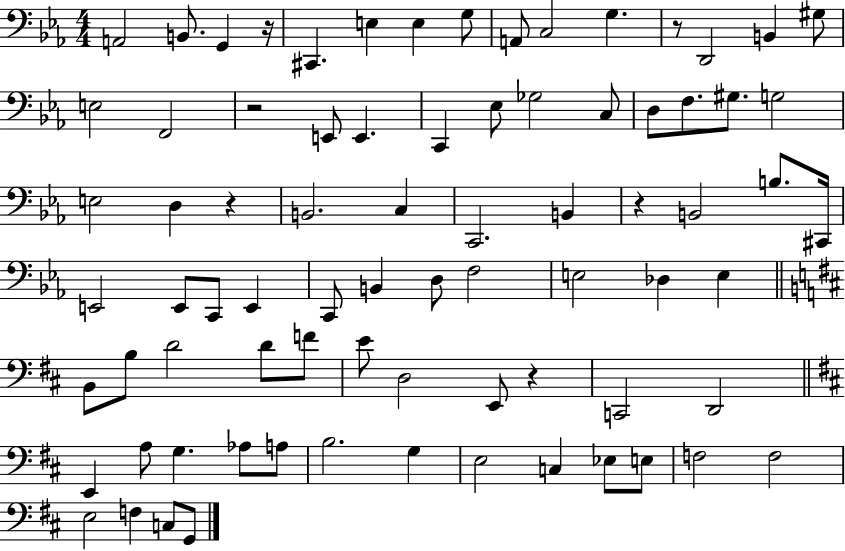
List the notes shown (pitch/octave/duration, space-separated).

A2/h B2/e. G2/q R/s C#2/q. E3/q E3/q G3/e A2/e C3/h G3/q. R/e D2/h B2/q G#3/e E3/h F2/h R/h E2/e E2/q. C2/q Eb3/e Gb3/h C3/e D3/e F3/e. G#3/e. G3/h E3/h D3/q R/q B2/h. C3/q C2/h. B2/q R/q B2/h B3/e. C#2/s E2/h E2/e C2/e E2/q C2/e B2/q D3/e F3/h E3/h Db3/q E3/q B2/e B3/e D4/h D4/e F4/e E4/e D3/h E2/e R/q C2/h D2/h E2/q A3/e G3/q. Ab3/e A3/e B3/h. G3/q E3/h C3/q Eb3/e E3/e F3/h F3/h E3/h F3/q C3/e G2/e